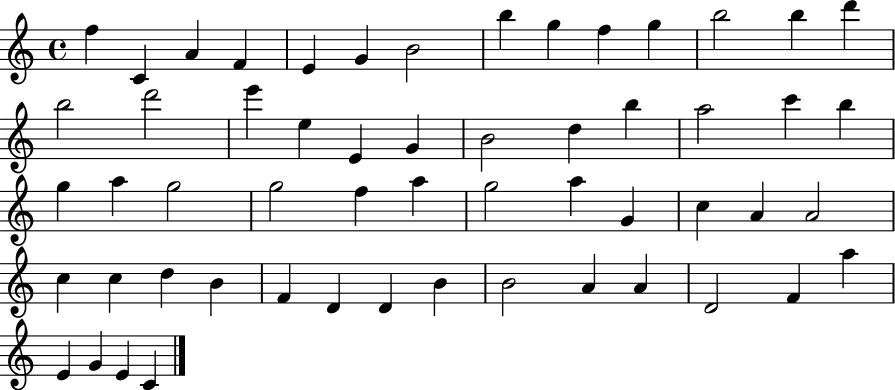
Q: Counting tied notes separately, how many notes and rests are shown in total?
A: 56